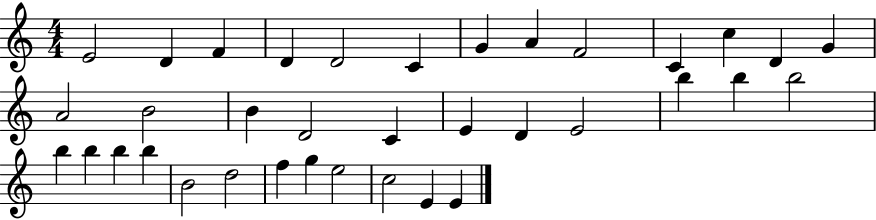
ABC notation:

X:1
T:
M:4/4
L:1/8
K:C
E4 D2 F2 | D2 D4 C2 | G2 A2 F4 | C2 c2 D2 G2 |
A4 B4 | B2 D4 C2 | E2 D2 E4 | b2 b2 b4 |
b2 b2 b2 b2 | B4 d4 | f2 g2 e4 | c4 E2 E2 |]